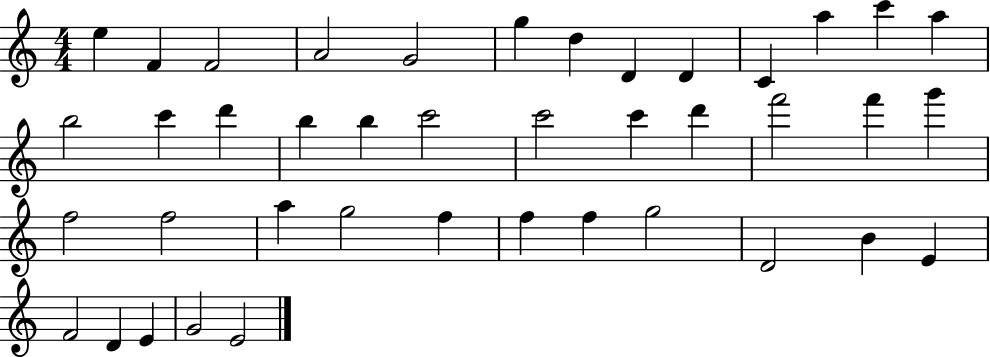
X:1
T:
M:4/4
L:1/8
K:C
e2 F2 F4 | A4 G4 | g2 d2 D2 D2 | C2 a2 c'2 a2 |
b4 c'2 d'2 | b2 b2 c'4 | c'4 c'2 d'2 | f'4 f'2 g'2 |
f4 f4 | a2 g4 f2 | f2 f2 g4 | D4 B2 E2 |
F4 D2 E2 | G4 E4 |]